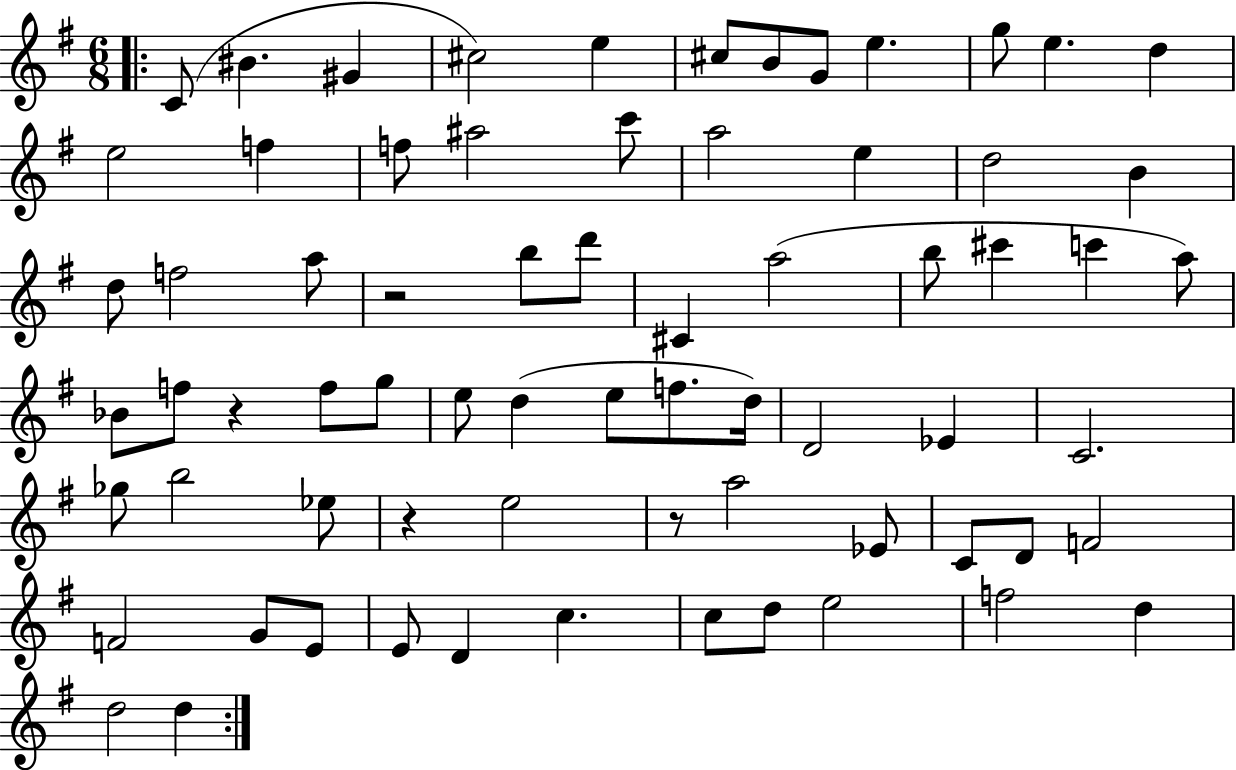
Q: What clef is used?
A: treble